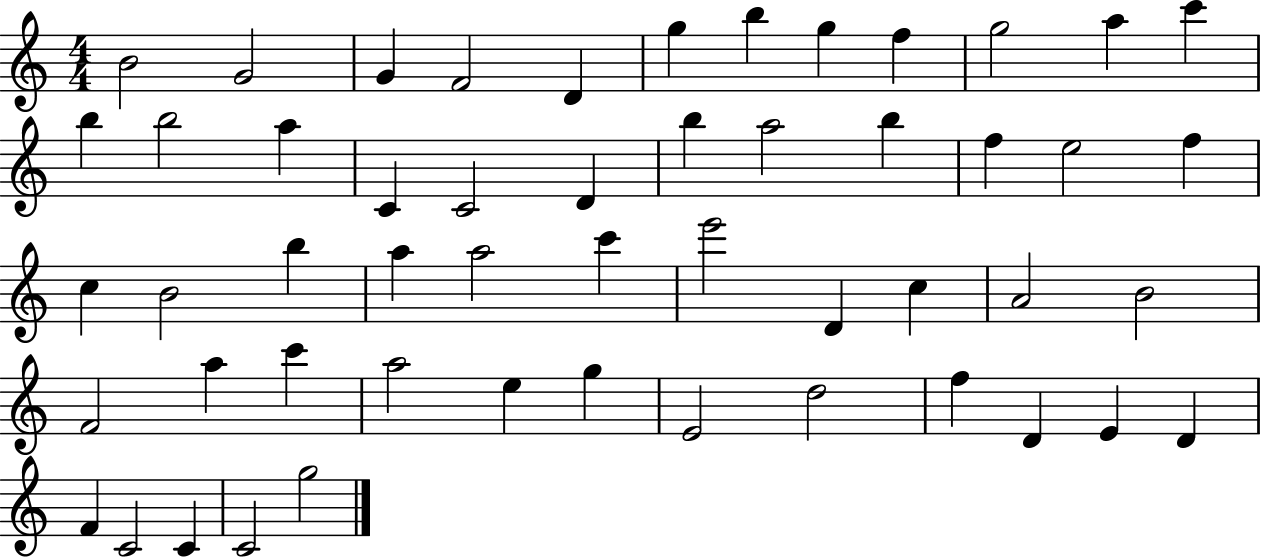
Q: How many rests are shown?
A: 0